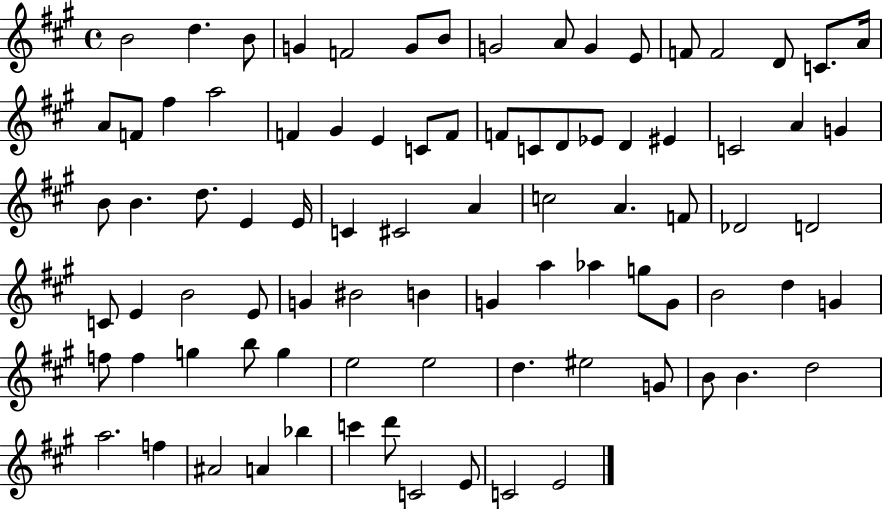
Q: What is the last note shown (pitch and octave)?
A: E4